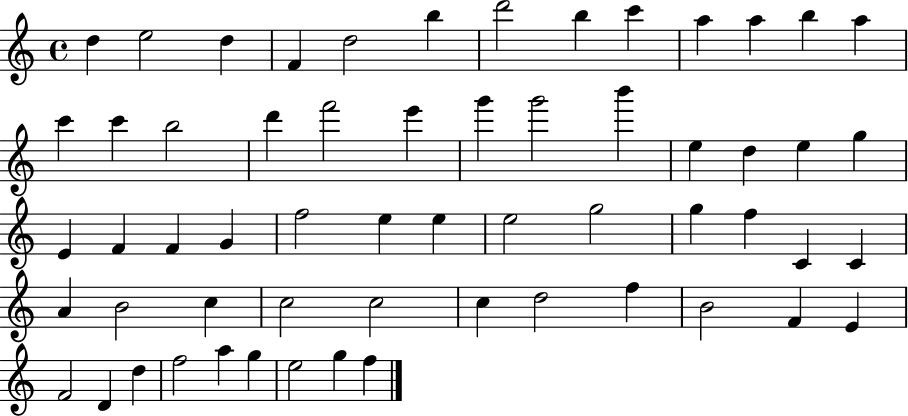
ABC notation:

X:1
T:
M:C
L:1/8
K:C
d2 e4 d2 | F2 d4 b2 | d'4 b2 c'2 | a2 a2 b2 a2 |
c'2 c'2 b4 | d'2 f'4 e'2 | g'2 g'4 b'2 | e2 d2 e2 g2 |
E2 F2 F2 G2 | f4 e2 e2 | e4 g4 | g2 f2 C2 C2 |
A2 B4 c2 | c4 c4 | c2 d4 f2 | B4 F2 E2 |
F4 D2 d2 | f4 a2 g2 | e4 g2 f2 |]